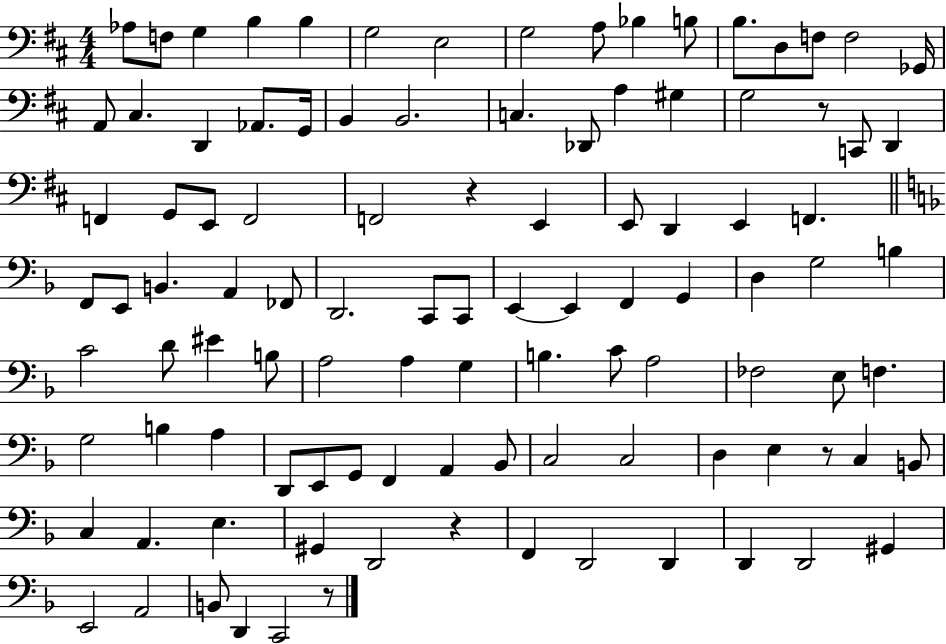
{
  \clef bass
  \numericTimeSignature
  \time 4/4
  \key d \major
  aes8 f8 g4 b4 b4 | g2 e2 | g2 a8 bes4 b8 | b8. d8 f8 f2 ges,16 | \break a,8 cis4. d,4 aes,8. g,16 | b,4 b,2. | c4. des,8 a4 gis4 | g2 r8 c,8 d,4 | \break f,4 g,8 e,8 f,2 | f,2 r4 e,4 | e,8 d,4 e,4 f,4. | \bar "||" \break \key f \major f,8 e,8 b,4. a,4 fes,8 | d,2. c,8 c,8 | e,4~ e,4 f,4 g,4 | d4 g2 b4 | \break c'2 d'8 eis'4 b8 | a2 a4 g4 | b4. c'8 a2 | fes2 e8 f4. | \break g2 b4 a4 | d,8 e,8 g,8 f,4 a,4 bes,8 | c2 c2 | d4 e4 r8 c4 b,8 | \break c4 a,4. e4. | gis,4 d,2 r4 | f,4 d,2 d,4 | d,4 d,2 gis,4 | \break e,2 a,2 | b,8 d,4 c,2 r8 | \bar "|."
}